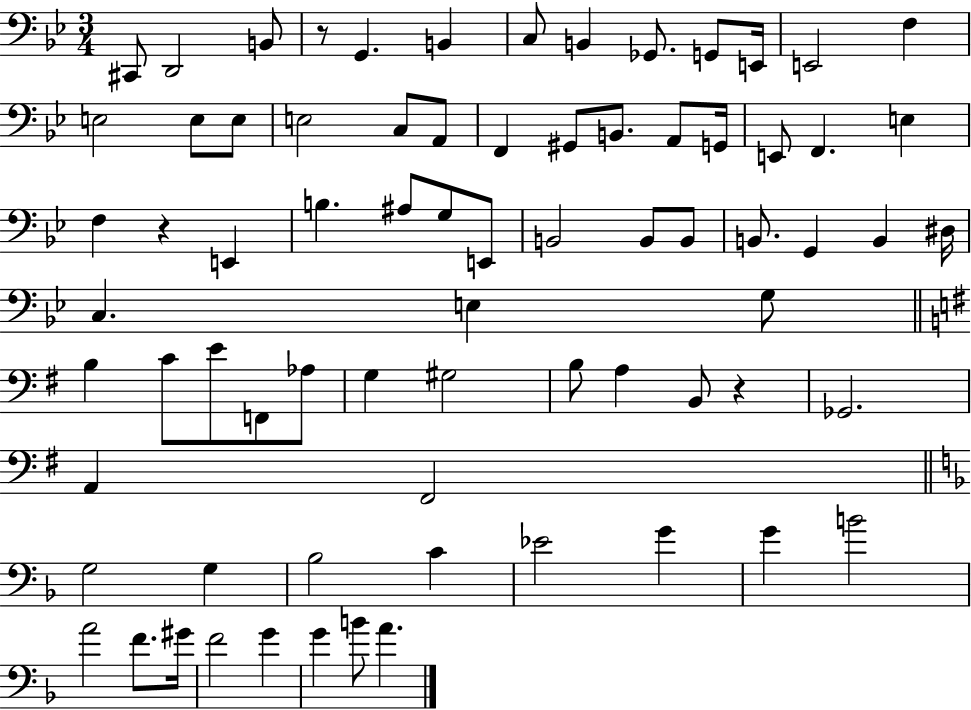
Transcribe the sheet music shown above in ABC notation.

X:1
T:
M:3/4
L:1/8
K:Bb clef=bass
^C,, D,,4 =B,, | z G,,3 =B,,2 | C, =B,,2 _G,,3/2 =G,, =E,,/2 | =E,,4 F,2 |
=E,4 =E, =E, | =E,4 C, A,, | F,,2 ^G,, =B,,3/2 A,, =G,,/2 | =E,, F,,3 =E,2 |
F,2 z2 =E,,2 | =B,3 ^A, G, =E,, | =B,,4 =B,, =B,, | =B,,3/2 G,,2 =B,,2 ^D,/2 |
C,3 =E,2 G, ||
K:Em clef=bass
B,2 C E =F,, _A, | G,2 ^G,4 | B, A,2 B,, z2 | _G,,6 |
A,,2 F,,4 ||
K:Dm clef=bass
G,4 G,2 | B,4 C2 | _E4 G2 | G2 =B4 |
A4 F3/2 ^G/2 | F4 G2 | G2 =B A3 |]